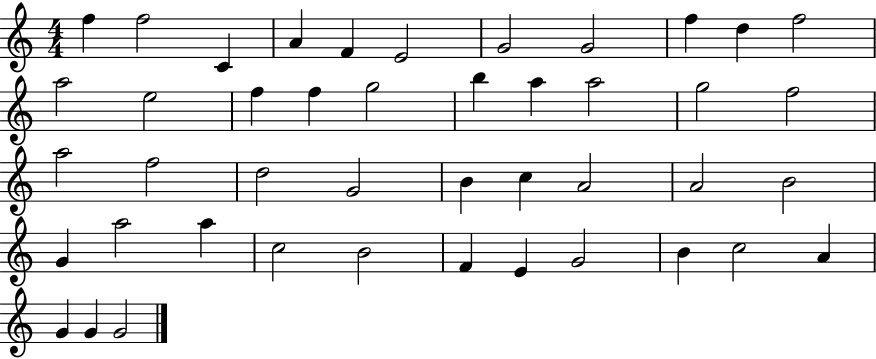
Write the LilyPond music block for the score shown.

{
  \clef treble
  \numericTimeSignature
  \time 4/4
  \key c \major
  f''4 f''2 c'4 | a'4 f'4 e'2 | g'2 g'2 | f''4 d''4 f''2 | \break a''2 e''2 | f''4 f''4 g''2 | b''4 a''4 a''2 | g''2 f''2 | \break a''2 f''2 | d''2 g'2 | b'4 c''4 a'2 | a'2 b'2 | \break g'4 a''2 a''4 | c''2 b'2 | f'4 e'4 g'2 | b'4 c''2 a'4 | \break g'4 g'4 g'2 | \bar "|."
}